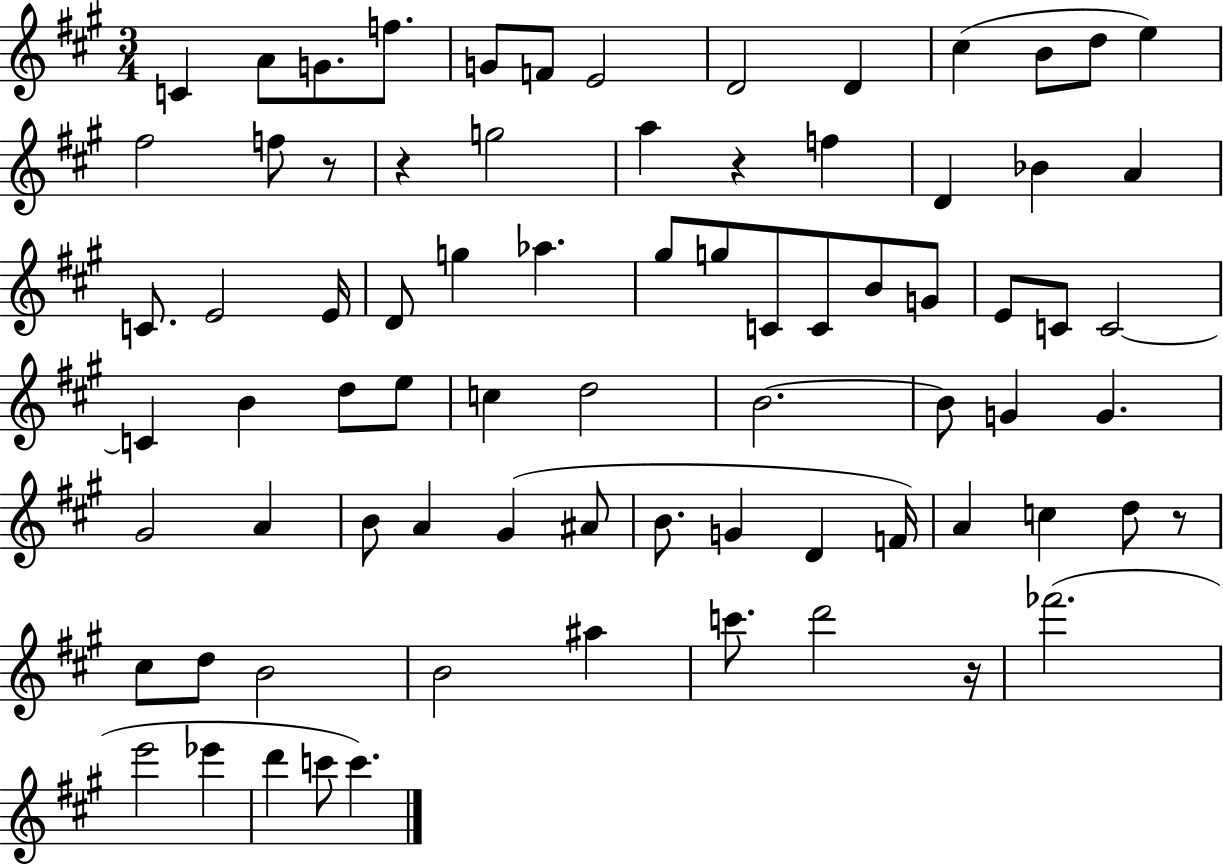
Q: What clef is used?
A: treble